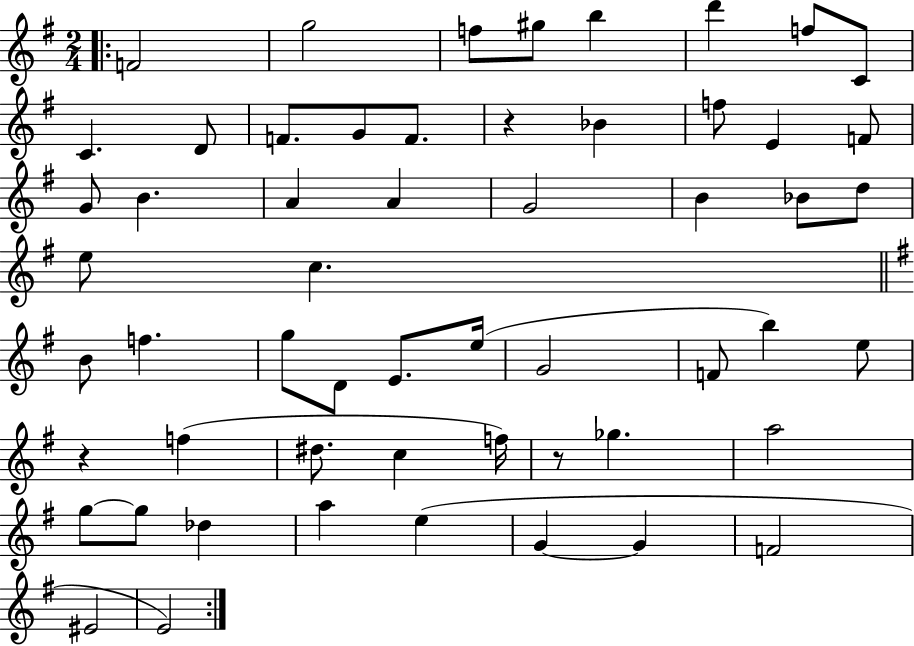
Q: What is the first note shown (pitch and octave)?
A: F4